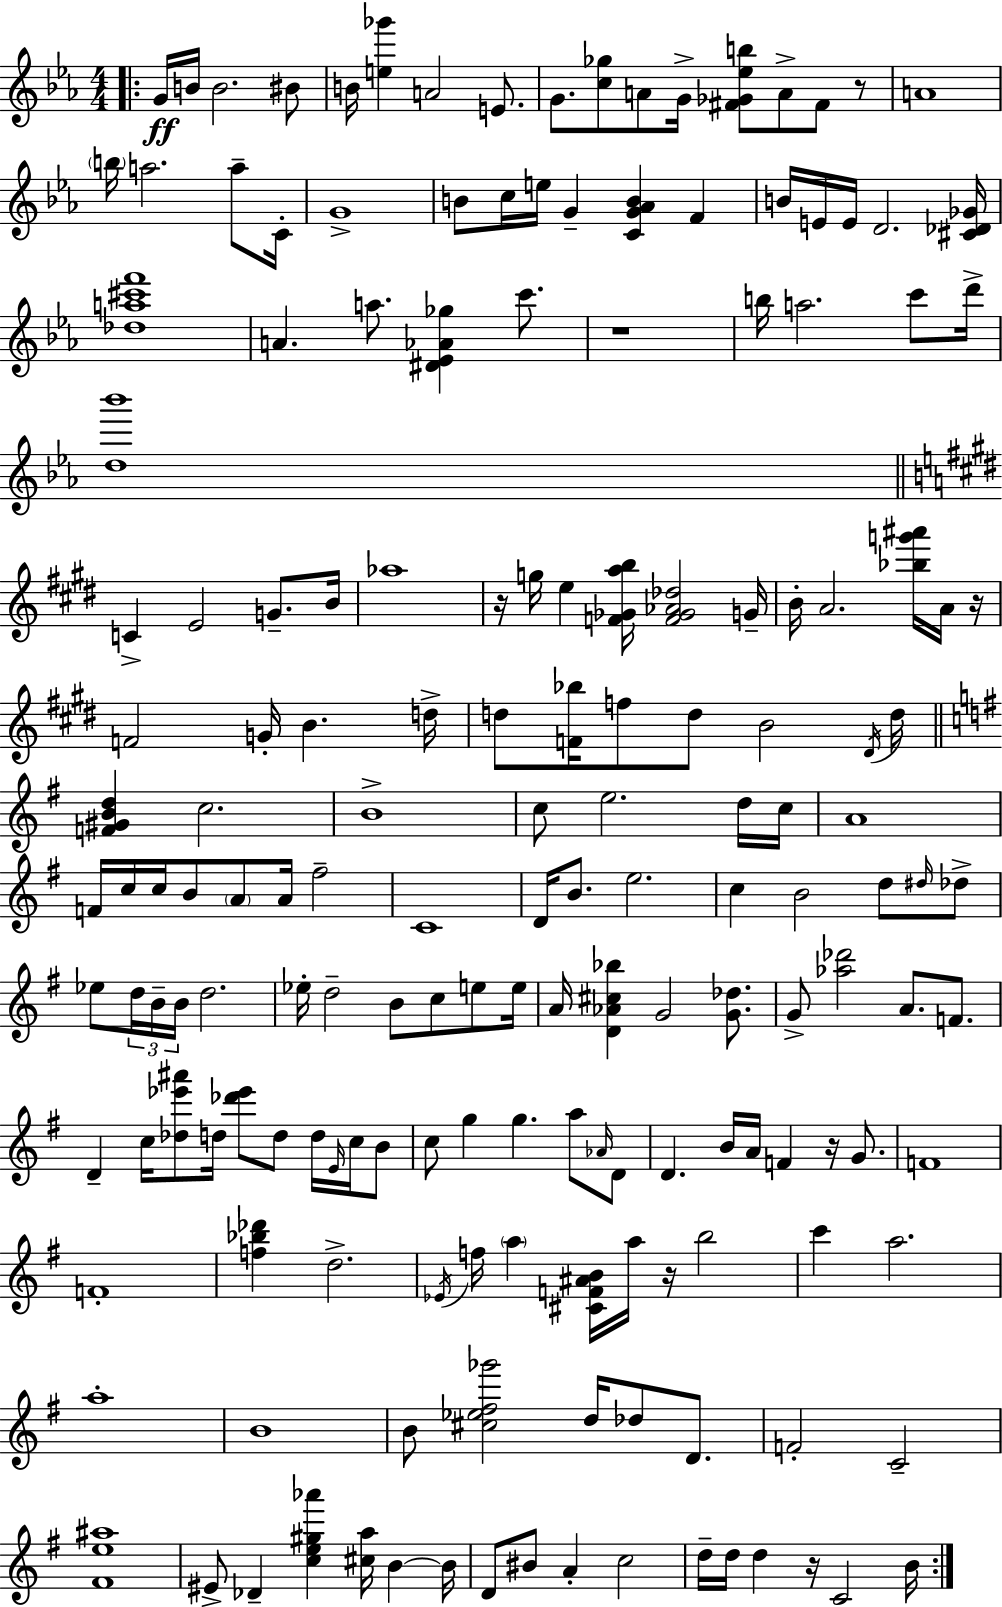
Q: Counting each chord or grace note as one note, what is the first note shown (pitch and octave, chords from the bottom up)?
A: G4